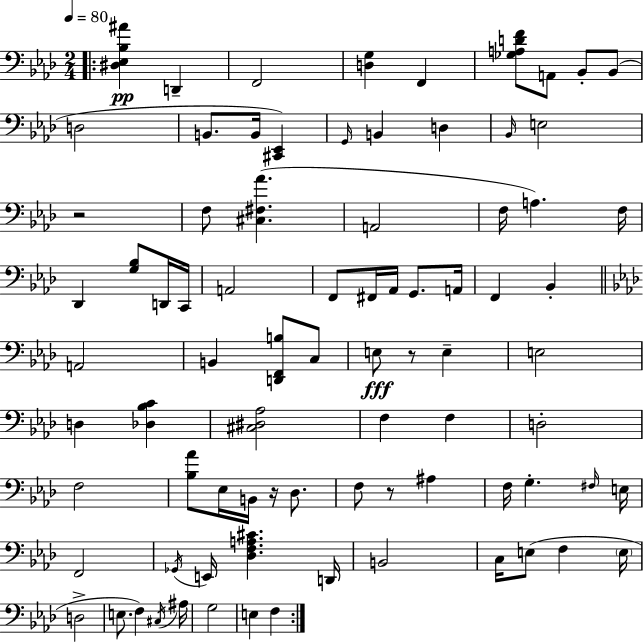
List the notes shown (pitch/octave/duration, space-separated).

[D#3,Eb3,Bb3,A#4]/q D2/q F2/h [D3,G3]/q F2/q [Gb3,A3,D4,F4]/e A2/e Bb2/e Bb2/e D3/h B2/e. B2/s [C#2,Eb2]/q {G2/s} B2/q D3/q {Bb2/s} E3/h R/h F3/e [C#3,F#3,Ab4]/q. A2/h F3/s A3/q. F3/s Db2/q [G3,Bb3]/e D2/s C2/s A2/h F2/e F#2/s Ab2/s G2/e. A2/s F2/q Bb2/q A2/h B2/q [D2,F2,B3]/e C3/e E3/e R/e E3/q E3/h D3/q [Db3,Bb3,C4]/q [C#3,D#3,Ab3]/h F3/q F3/q D3/h F3/h [Bb3,Ab4]/e Eb3/s B2/s R/s Db3/e. F3/e R/e A#3/q F3/s G3/q. {F#3/s} E3/s F2/h {Gb2/s} E2/s [Db3,F3,A3,C#4]/q. D2/s B2/h C3/s E3/e F3/q E3/s D3/h E3/e. F3/q {C#3/s} A#3/s G3/h E3/q F3/q